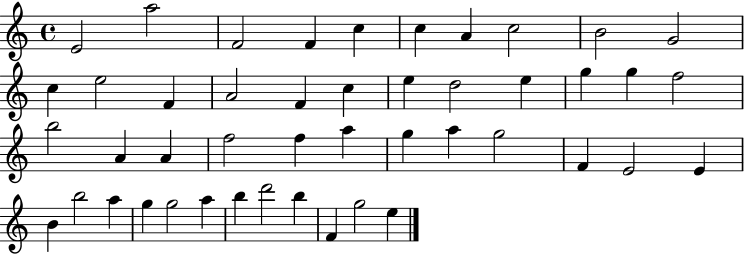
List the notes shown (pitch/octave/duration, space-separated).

E4/h A5/h F4/h F4/q C5/q C5/q A4/q C5/h B4/h G4/h C5/q E5/h F4/q A4/h F4/q C5/q E5/q D5/h E5/q G5/q G5/q F5/h B5/h A4/q A4/q F5/h F5/q A5/q G5/q A5/q G5/h F4/q E4/h E4/q B4/q B5/h A5/q G5/q G5/h A5/q B5/q D6/h B5/q F4/q G5/h E5/q